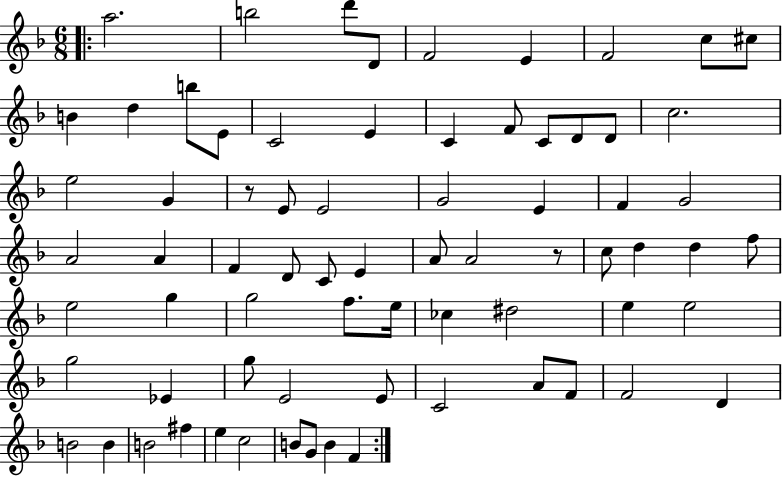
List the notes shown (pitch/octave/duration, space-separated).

A5/h. B5/h D6/e D4/e F4/h E4/q F4/h C5/e C#5/e B4/q D5/q B5/e E4/e C4/h E4/q C4/q F4/e C4/e D4/e D4/e C5/h. E5/h G4/q R/e E4/e E4/h G4/h E4/q F4/q G4/h A4/h A4/q F4/q D4/e C4/e E4/q A4/e A4/h R/e C5/e D5/q D5/q F5/e E5/h G5/q G5/h F5/e. E5/s Cb5/q D#5/h E5/q E5/h G5/h Eb4/q G5/e E4/h E4/e C4/h A4/e F4/e F4/h D4/q B4/h B4/q B4/h F#5/q E5/q C5/h B4/e G4/e B4/q F4/q